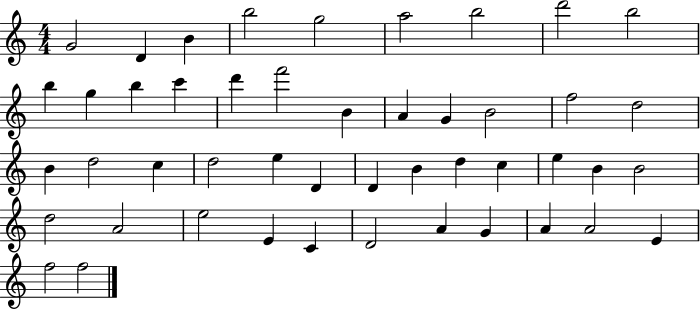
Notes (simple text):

G4/h D4/q B4/q B5/h G5/h A5/h B5/h D6/h B5/h B5/q G5/q B5/q C6/q D6/q F6/h B4/q A4/q G4/q B4/h F5/h D5/h B4/q D5/h C5/q D5/h E5/q D4/q D4/q B4/q D5/q C5/q E5/q B4/q B4/h D5/h A4/h E5/h E4/q C4/q D4/h A4/q G4/q A4/q A4/h E4/q F5/h F5/h